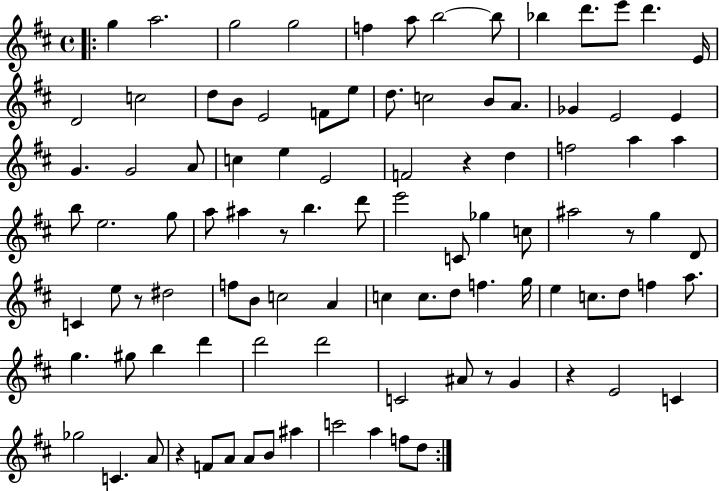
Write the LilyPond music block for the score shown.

{
  \clef treble
  \time 4/4
  \defaultTimeSignature
  \key d \major
  \repeat volta 2 { \bar ".|:" g''4 a''2. | g''2 g''2 | f''4 a''8 b''2~ b''8 | bes''4 d'''8. e'''8 d'''4. e'16 | \break d'2 c''2 | d''8 b'8 e'2 f'8 e''8 | d''8. c''2 b'8 a'8. | ges'4 e'2 e'4 | \break g'4. g'2 a'8 | c''4 e''4 e'2 | f'2 r4 d''4 | f''2 a''4 a''4 | \break b''8 e''2. g''8 | a''8 ais''4 r8 b''4. d'''8 | e'''2 c'8 ges''4 c''8 | ais''2 r8 g''4 d'8 | \break c'4 e''8 r8 dis''2 | f''8 b'8 c''2 a'4 | c''4 c''8. d''8 f''4. g''16 | e''4 c''8. d''8 f''4 a''8. | \break g''4. gis''8 b''4 d'''4 | d'''2 d'''2 | c'2 ais'8 r8 g'4 | r4 e'2 c'4 | \break ges''2 c'4. a'8 | r4 f'8 a'8 a'8 b'8 ais''4 | c'''2 a''4 f''8 d''8 | }
}